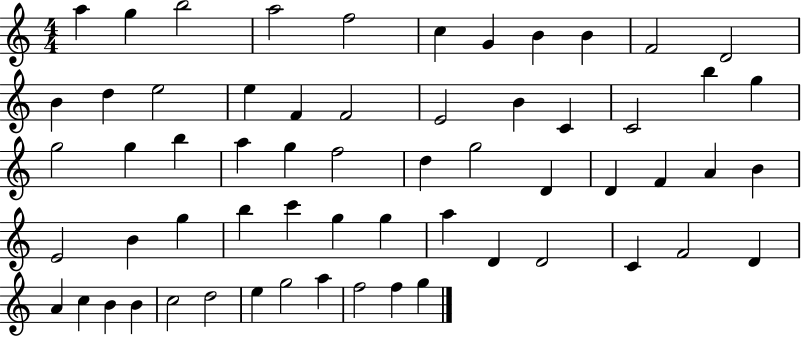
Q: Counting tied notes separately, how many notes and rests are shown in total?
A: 61